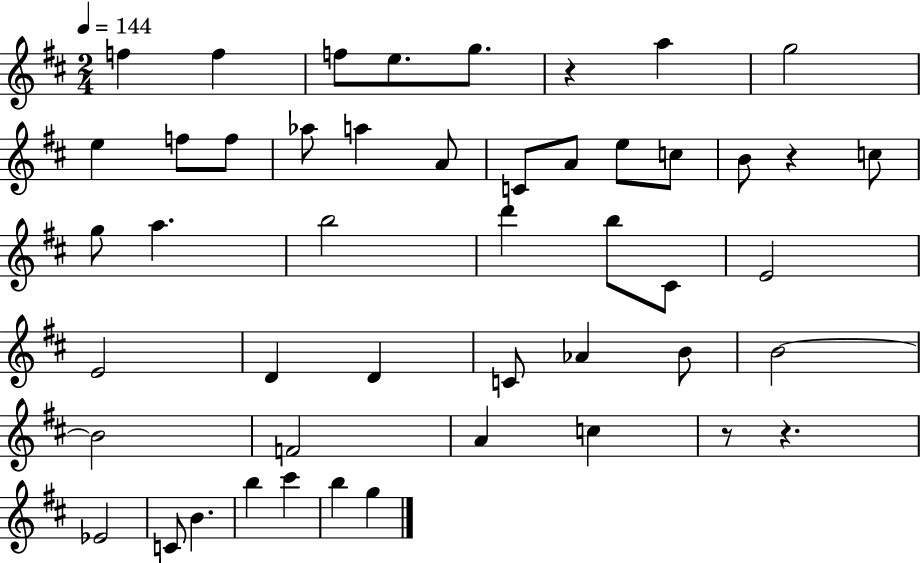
F5/q F5/q F5/e E5/e. G5/e. R/q A5/q G5/h E5/q F5/e F5/e Ab5/e A5/q A4/e C4/e A4/e E5/e C5/e B4/e R/q C5/e G5/e A5/q. B5/h D6/q B5/e C#4/e E4/h E4/h D4/q D4/q C4/e Ab4/q B4/e B4/h B4/h F4/h A4/q C5/q R/e R/q. Eb4/h C4/e B4/q. B5/q C#6/q B5/q G5/q